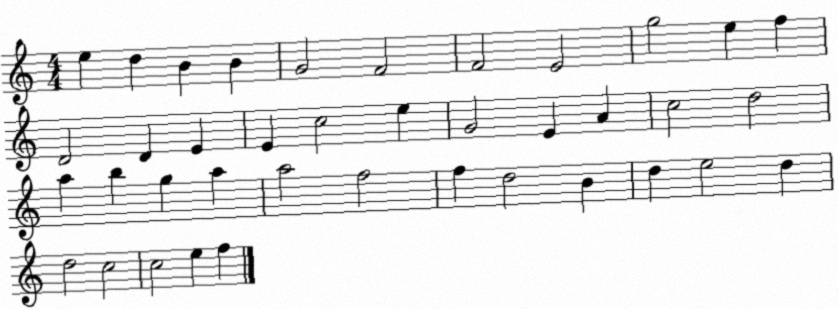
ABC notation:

X:1
T:
M:4/4
L:1/8
K:C
e2 d2 B2 B2 | G4 F4 | F4 E4 | g4 e2 f2 |
D4 D2 E2 | E2 c4 e2 | G4 E2 A2 | c4 d4 |
a2 b2 g2 a2 | a4 f4 | f2 d4 B2 | d2 e4 d2 |
d4 c4 | c4 e2 f2 |]